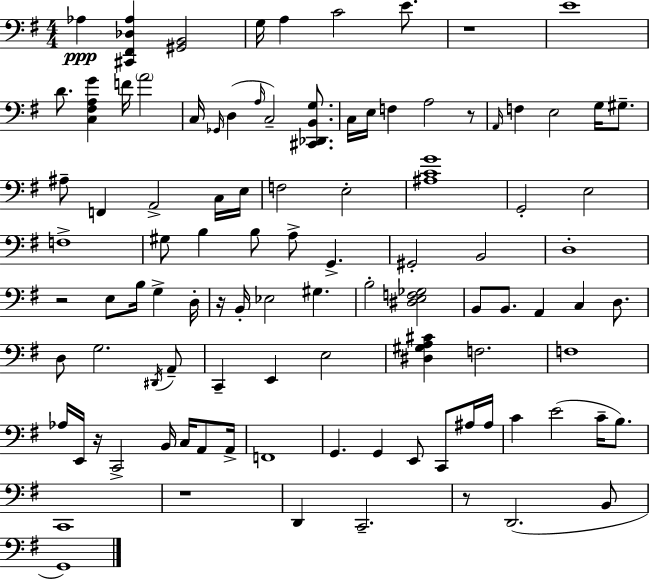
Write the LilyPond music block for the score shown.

{
  \clef bass
  \numericTimeSignature
  \time 4/4
  \key e \minor
  aes4\ppp <cis, fis, des aes>4 <gis, b,>2 | g16 a4 c'2 e'8. | r1 | e'1 | \break d'8. <c fis a g'>4 f'16 \parenthesize a'2 | c16 \grace { ges,16 } d4( \grace { a16 } c2--) <cis, des, b, g>8. | c16 e16 f4 a2 r8 | \grace { a,16 } f4 e2 g16 gis8.-- | \break ais8-- f,4 a,2-> c16 e16 | f2 e2-. | <ais c' g'>1 | g,2-. e2 | \break f1-> | gis8 b4 b8 a8-> g,4.-> | gis,2-. b,2 | d1-. | \break r2 e8 b16 g4-> d16-. | r16 b,16-. ees2 gis4. | b2-. <dis e f ges>2 | b,8 b,8. a,4 c4 d8. | \break d8 g2. \acciaccatura { dis,16 } a,8-- | c,4-- e,4 e2 | <dis gis a cis'>4 f2. | f1 | \break aes16 e,16 r16 c,2-> b,16 c16 a,8 a,16-> | f,1 | g,4. g,4 e,8 c,8 ais16 ais16 | c'4 e'2( c'16-- b8.) | \break c,1 | r1 | d,4 c,2.-- | r8 d,2.( b,8 | \break g,1) | \bar "|."
}